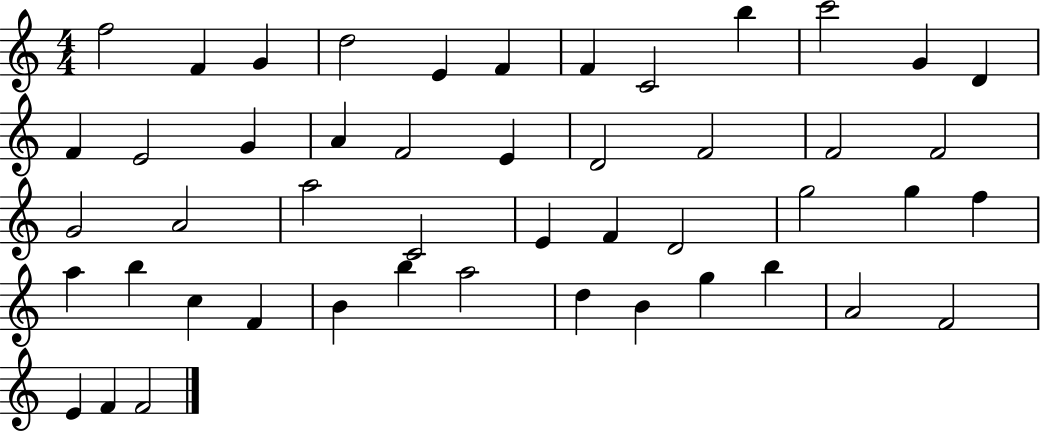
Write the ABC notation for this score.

X:1
T:
M:4/4
L:1/8
K:C
f4 F2 G2 | d4 E2 F2 | F2 C4 b2 | c'4 G2 D2 |
F2 E4 G2 | A2 F4 E2 | D4 F4 | F4 F4 |
G4 A4 | a4 C4 | E2 F2 D4 | g4 g2 f2 |
a2 b2 c2 F2 | B2 b2 a4 | d2 B2 g2 b2 | A4 F4 |
E2 F2 F4 |]